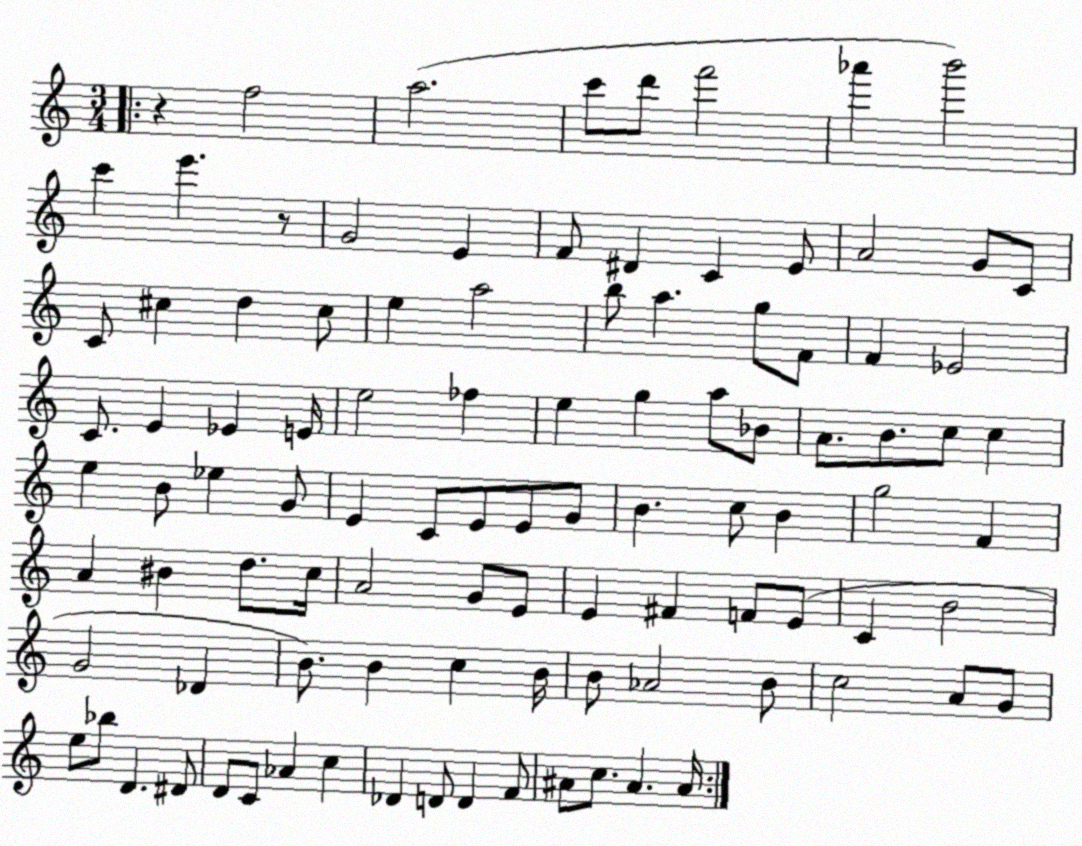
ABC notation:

X:1
T:
M:3/4
L:1/8
K:C
|: z2 f4 | (a6 | c' d' f'4 | _a'2 b'4) |
c'2 e'3 z | G4 E2 | F ^D2 C2 E | A4 G C |
C ^c2 d2 ^c | e2 a4 | b a3 g F | F2 _E4 |
C3/2 E2 _E2 =E/2 | e4 _f2 | e2 g2 a _B | A3/2 B3/2 c c2 |
e2 B _e2 G | E2 C E E G | B3 c B2 | g4 F2 |
A2 ^B2 d3/2 c/2 | A4 G E | E2 ^F2 =F (E | C2 B4 |
G4 _D2 | B3/2) B2 c2 B/2 | B _A4 B | c4 A G |
e _b D3 ^D | D C _A2 c2 | _D2 =D =D2 F | ^A c3/2 ^A3 ^A/2 :|